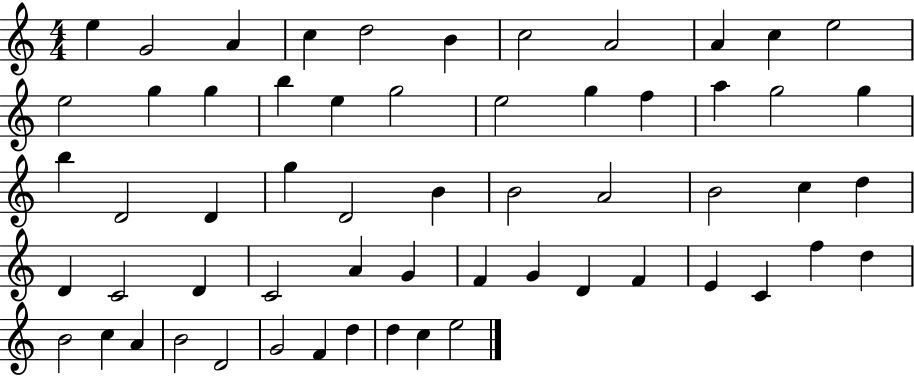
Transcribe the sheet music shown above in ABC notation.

X:1
T:
M:4/4
L:1/8
K:C
e2 G4 A2 | c2 d4 B2 | c4 A4 | A2 c2 e4 |
e4 g2 g2 | b2 e2 g4 | e4 g2 f2 | a2 g4 g2 |
b2 D4 D2 | g2 D4 B2 | B4 A4 | B4 c2 d2 |
D2 C4 D2 | C4 A2 G2 | F2 G2 D2 F2 | E2 C2 f2 d2 |
B4 c2 A2 | B4 D4 | G4 F2 d2 | d2 c2 e4 |]